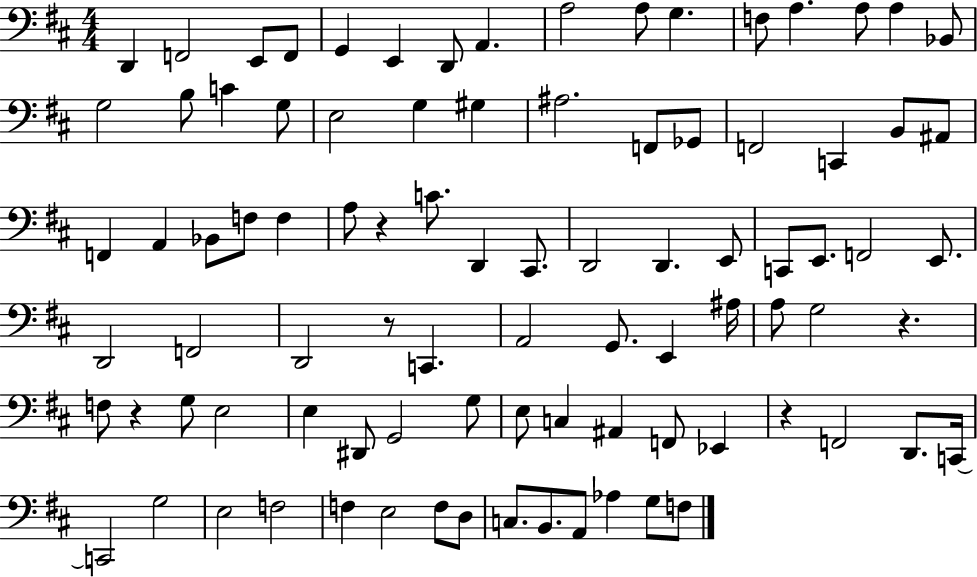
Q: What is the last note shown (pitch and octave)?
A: F3